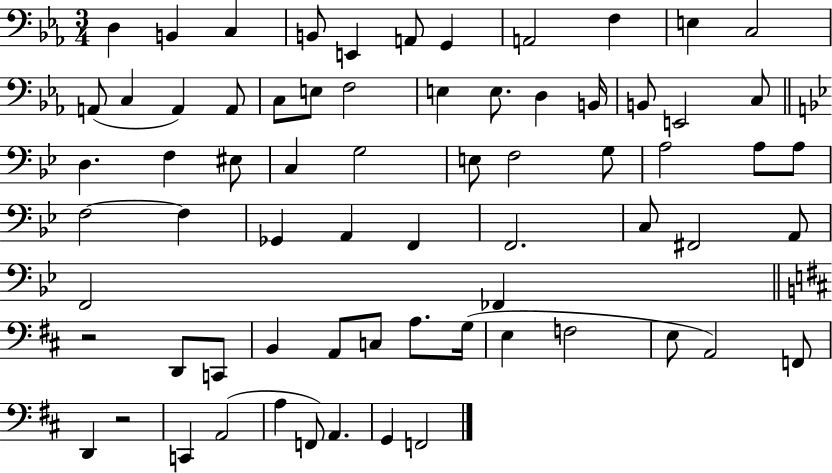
D3/q B2/q C3/q B2/e E2/q A2/e G2/q A2/h F3/q E3/q C3/h A2/e C3/q A2/q A2/e C3/e E3/e F3/h E3/q E3/e. D3/q B2/s B2/e E2/h C3/e D3/q. F3/q E#3/e C3/q G3/h E3/e F3/h G3/e A3/h A3/e A3/e F3/h F3/q Gb2/q A2/q F2/q F2/h. C3/e F#2/h A2/e F2/h Fb2/q R/h D2/e C2/e B2/q A2/e C3/e A3/e. G3/s E3/q F3/h E3/e A2/h F2/e D2/q R/h C2/q A2/h A3/q F2/e A2/q. G2/q F2/h